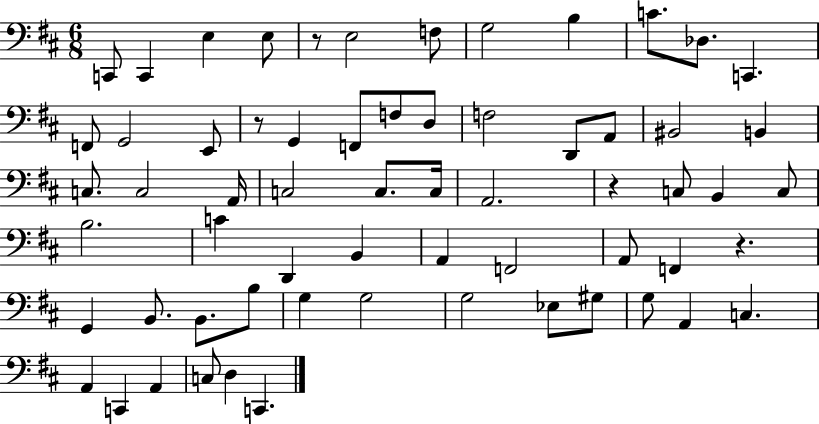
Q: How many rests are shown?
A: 4